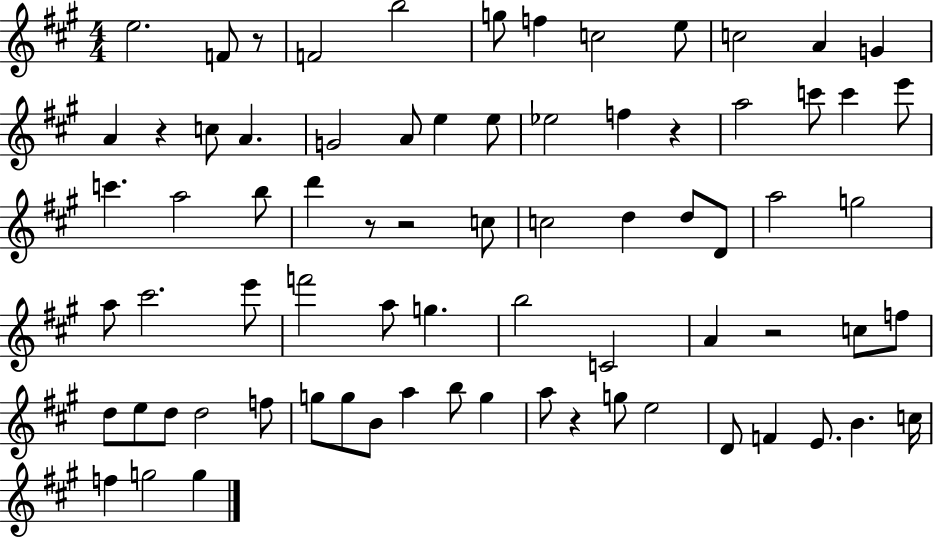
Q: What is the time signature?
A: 4/4